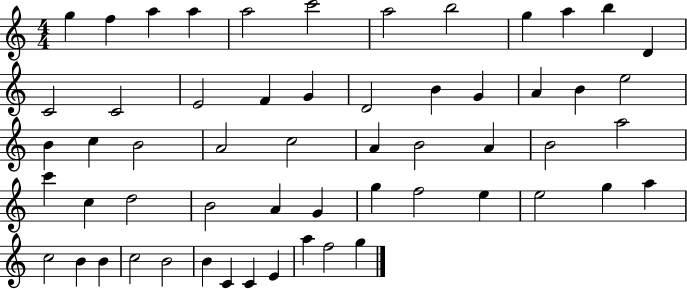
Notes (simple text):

G5/q F5/q A5/q A5/q A5/h C6/h A5/h B5/h G5/q A5/q B5/q D4/q C4/h C4/h E4/h F4/q G4/q D4/h B4/q G4/q A4/q B4/q E5/h B4/q C5/q B4/h A4/h C5/h A4/q B4/h A4/q B4/h A5/h C6/q C5/q D5/h B4/h A4/q G4/q G5/q F5/h E5/q E5/h G5/q A5/q C5/h B4/q B4/q C5/h B4/h B4/q C4/q C4/q E4/q A5/q F5/h G5/q